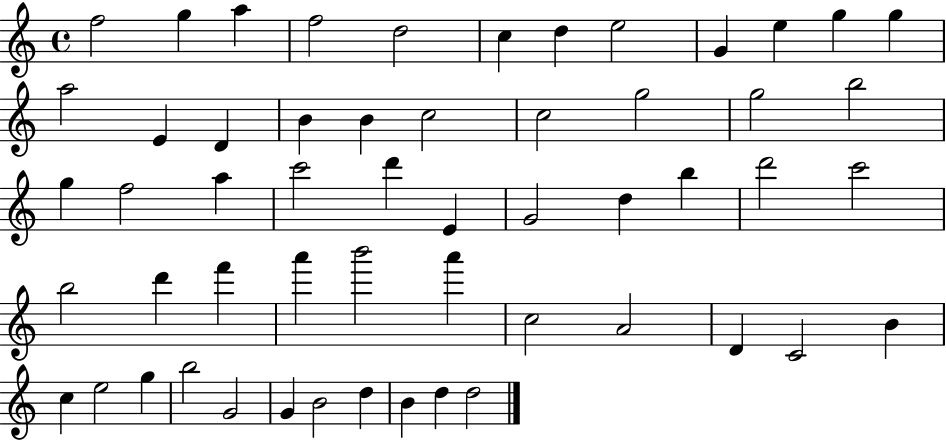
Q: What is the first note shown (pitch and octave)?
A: F5